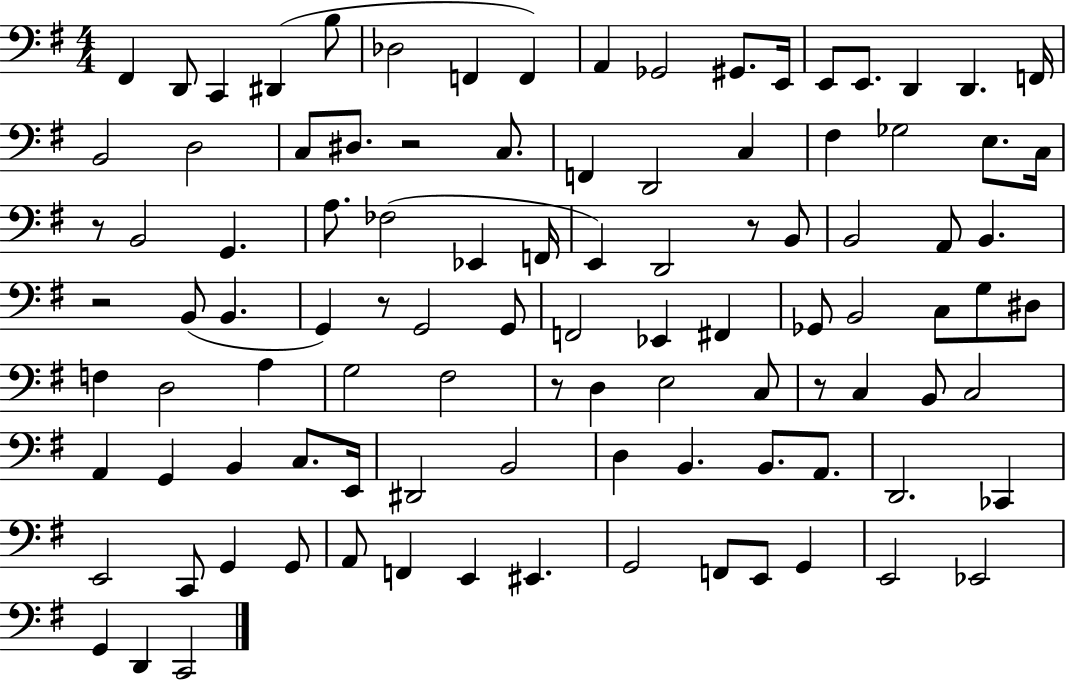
{
  \clef bass
  \numericTimeSignature
  \time 4/4
  \key g \major
  fis,4 d,8 c,4 dis,4( b8 | des2 f,4 f,4) | a,4 ges,2 gis,8. e,16 | e,8 e,8. d,4 d,4. f,16 | \break b,2 d2 | c8 dis8. r2 c8. | f,4 d,2 c4 | fis4 ges2 e8. c16 | \break r8 b,2 g,4. | a8. fes2( ees,4 f,16 | e,4) d,2 r8 b,8 | b,2 a,8 b,4. | \break r2 b,8( b,4. | g,4) r8 g,2 g,8 | f,2 ees,4 fis,4 | ges,8 b,2 c8 g8 dis8 | \break f4 d2 a4 | g2 fis2 | r8 d4 e2 c8 | r8 c4 b,8 c2 | \break a,4 g,4 b,4 c8. e,16 | dis,2 b,2 | d4 b,4. b,8. a,8. | d,2. ces,4 | \break e,2 c,8 g,4 g,8 | a,8 f,4 e,4 eis,4. | g,2 f,8 e,8 g,4 | e,2 ees,2 | \break g,4 d,4 c,2 | \bar "|."
}